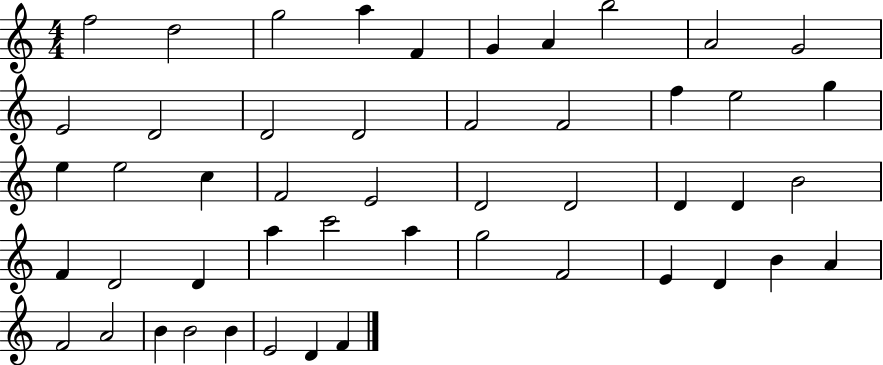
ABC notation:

X:1
T:
M:4/4
L:1/8
K:C
f4 d4 | g4 a2 F2 | G2 A2 b4 | A4 G4 |
E4 D4 | D4 D4 | F4 F4 | f2 e4 g2 |
e2 e4 c2 | F4 E4 | D4 D4 | D2 D2 B4 |
F2 D4 D2 | a2 c'4 a2 | g4 F4 | E2 D2 B2 A2 |
F4 A4 | B2 B4 B2 | E4 D2 F2 |]